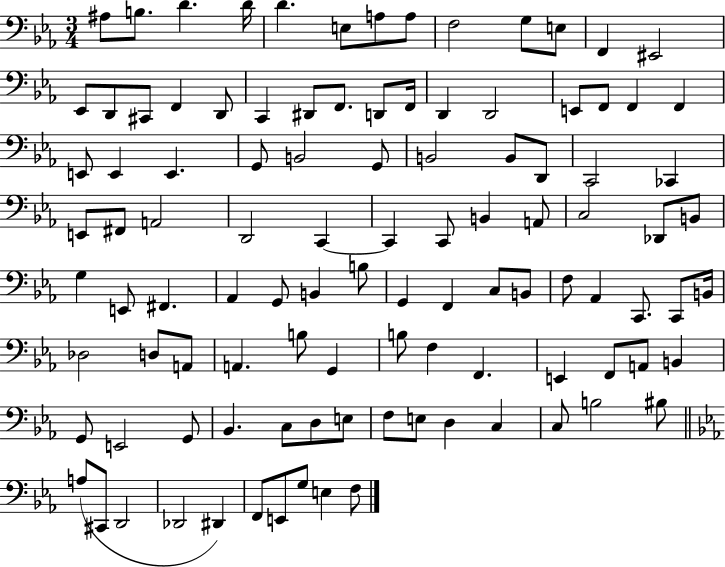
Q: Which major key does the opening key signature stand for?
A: Eb major